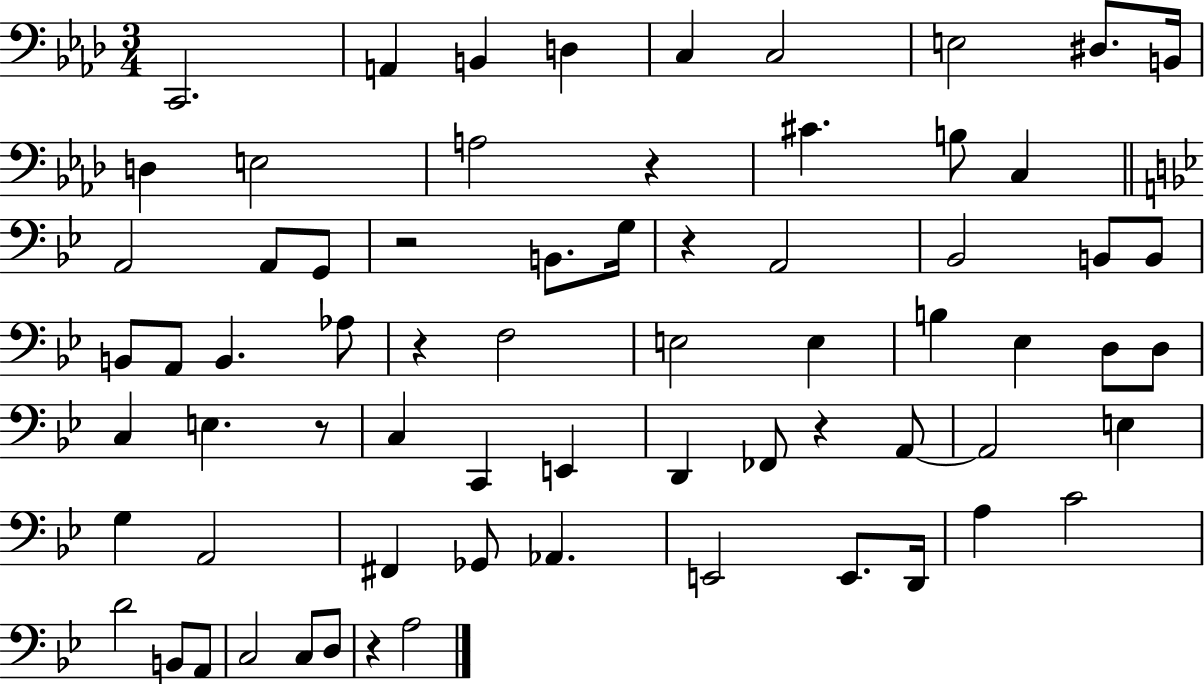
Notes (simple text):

C2/h. A2/q B2/q D3/q C3/q C3/h E3/h D#3/e. B2/s D3/q E3/h A3/h R/q C#4/q. B3/e C3/q A2/h A2/e G2/e R/h B2/e. G3/s R/q A2/h Bb2/h B2/e B2/e B2/e A2/e B2/q. Ab3/e R/q F3/h E3/h E3/q B3/q Eb3/q D3/e D3/e C3/q E3/q. R/e C3/q C2/q E2/q D2/q Fb2/e R/q A2/e A2/h E3/q G3/q A2/h F#2/q Gb2/e Ab2/q. E2/h E2/e. D2/s A3/q C4/h D4/h B2/e A2/e C3/h C3/e D3/e R/q A3/h